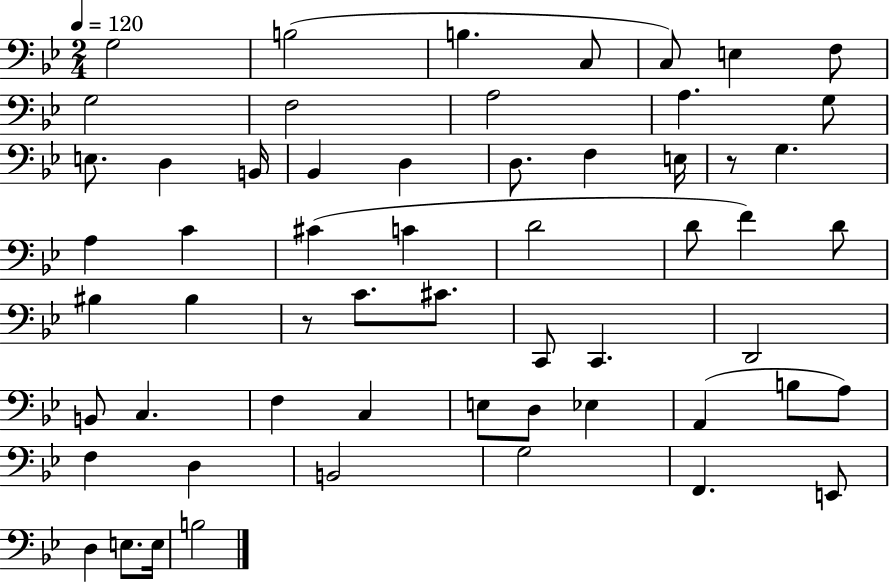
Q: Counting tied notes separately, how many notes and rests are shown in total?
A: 58